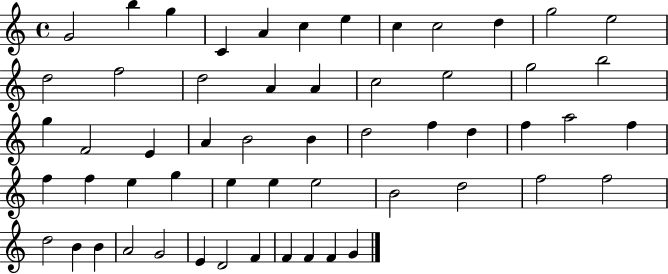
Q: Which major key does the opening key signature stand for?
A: C major